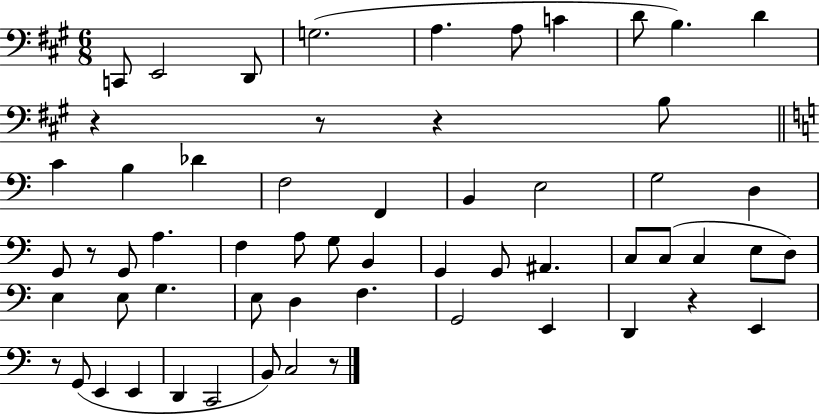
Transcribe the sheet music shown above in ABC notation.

X:1
T:
M:6/8
L:1/8
K:A clef=bass
=C,, E,,4 D,, | (=G,6 | A,3 A, =C2 | D B,3) D2 |
z2 z z2 B, ||
K:Am clef=bass
C2 B,2 _D2 | F,4 F,,2 | B,,2 E,4 | G,4 D,2 |
G,, z G,, A,3 | F,2 A, G, B,,2 | G,,2 G,, ^A,,3 | C, (C, C,2 E, D,) |
E,2 E, G,3 | E, D,2 F,3 | G,,4 E,,2 | D,,2 z2 E,,2 |
z (G,, E,,2 E,,2 | D,,2 C,,4 | B,,) C,4 z |]